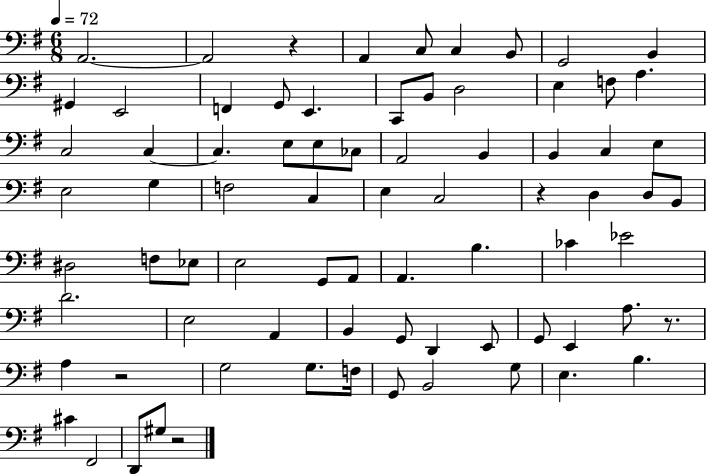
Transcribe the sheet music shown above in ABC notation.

X:1
T:
M:6/8
L:1/8
Q:1/4=72
K:G clef=bass
A,,6- | A,,4 z2 | A,,2 C, C,2 B,, | G,,4 B,,2 |
^G,,2 E,,4 | =F,,2 G,, E,,3 | C,, B,, D,4 | E,2 =F, A,3 |
C,4 C,2- | C,3 E, E, _C, | A,,4 B,,2 | B,,2 C,2 E,2 |
E,4 G,2 | =F,4 C,2 | E,2 C,4 | z2 D,2 D, B,, |
^D,4 =F, _E, | E,4 G,, A,, | A,,3 B,3 | _C2 _E4 |
D6 | E,4 A,,2 | B,,2 G,, D,,2 E,, | G,, E,,2 A,3/2 z3/2 |
A,2 z4 | G,4 G,3/2 =F,/2 | G,, B,,4 G, | E,3 B,3 |
^C2 F,,4 | D,, ^G, z4 |]